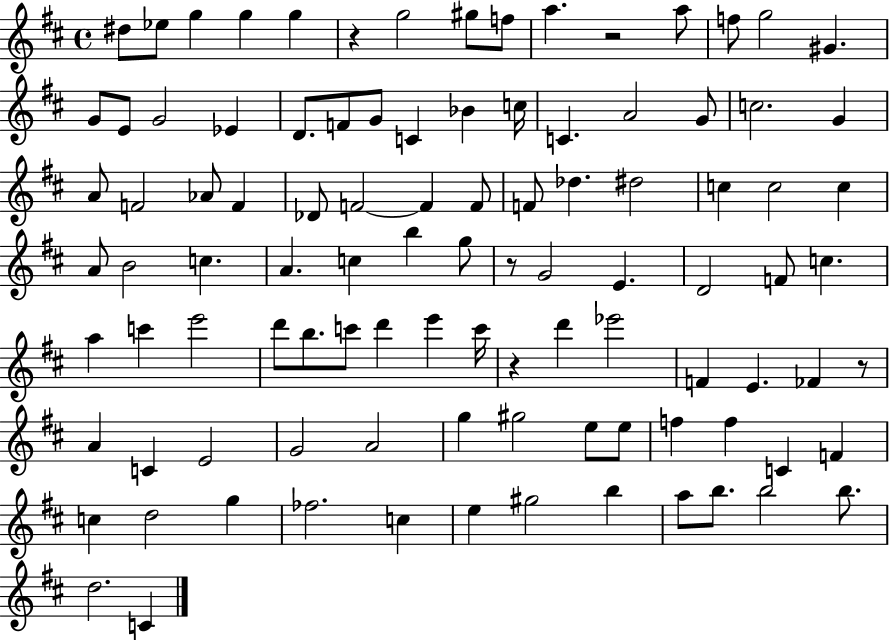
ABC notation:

X:1
T:
M:C
L:1/8
K:D
^d _e g2 g2 g2 | z2 g4 ^g =f | a3 z4 a | =f g4 ^G3 |
G E G4 _E2 | D3/2 =F G =C2 _B2 =c/2 | =C3 A4 G | =c6 G2 |
A =F4 _A =F2 | _D =F4- =F2 =F | =F _d3 ^d4 | =c2 =c4 =c2 |
A B4 =c3 | A3 =c2 b2 g | z G4 E3 | D4 =F =c3 |
a2 =c'2 e'4 | d' b3/2 =c' d'2 e'2 =c'/2 | z2 d'2 _e'4 | =F2 E3 _F2 z |
A2 =C2 E4 | G4 A4 | g2 ^g4 e e | =f2 =f2 =C2 =F2 |
=c2 d4 g2 | _f6 =c2 | e2 ^g4 b2 | a b3/2 b4 b3/2 |
d6 =C2 |]